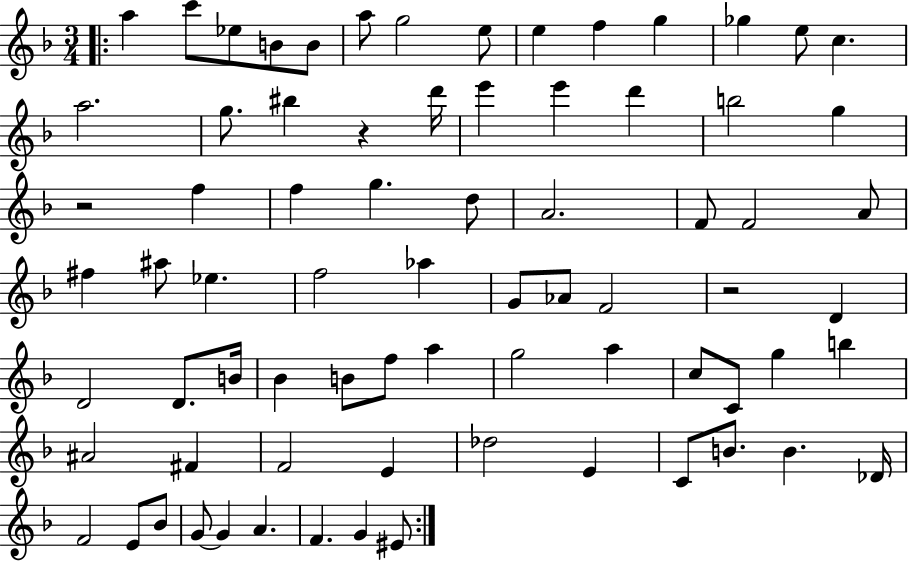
{
  \clef treble
  \numericTimeSignature
  \time 3/4
  \key f \major
  \repeat volta 2 { \bar ".|:" a''4 c'''8 ees''8 b'8 b'8 | a''8 g''2 e''8 | e''4 f''4 g''4 | ges''4 e''8 c''4. | \break a''2. | g''8. bis''4 r4 d'''16 | e'''4 e'''4 d'''4 | b''2 g''4 | \break r2 f''4 | f''4 g''4. d''8 | a'2. | f'8 f'2 a'8 | \break fis''4 ais''8 ees''4. | f''2 aes''4 | g'8 aes'8 f'2 | r2 d'4 | \break d'2 d'8. b'16 | bes'4 b'8 f''8 a''4 | g''2 a''4 | c''8 c'8 g''4 b''4 | \break ais'2 fis'4 | f'2 e'4 | des''2 e'4 | c'8 b'8. b'4. des'16 | \break f'2 e'8 bes'8 | g'8~ g'4 a'4. | f'4. g'4 eis'8 | }
}